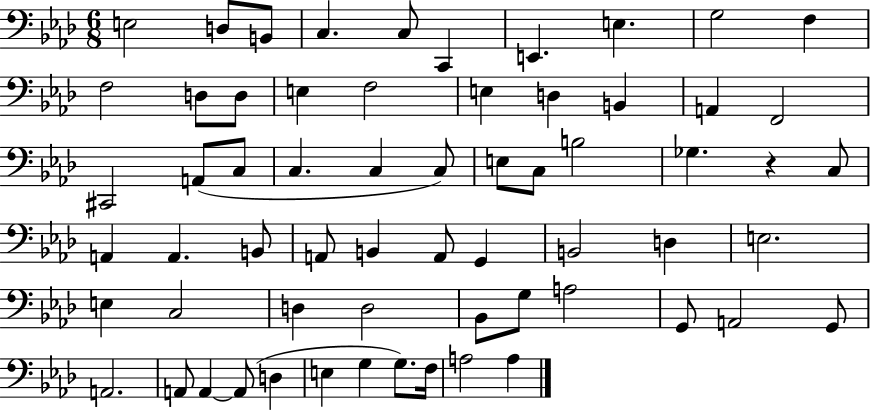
E3/h D3/e B2/e C3/q. C3/e C2/q E2/q. E3/q. G3/h F3/q F3/h D3/e D3/e E3/q F3/h E3/q D3/q B2/q A2/q F2/h C#2/h A2/e C3/e C3/q. C3/q C3/e E3/e C3/e B3/h Gb3/q. R/q C3/e A2/q A2/q. B2/e A2/e B2/q A2/e G2/q B2/h D3/q E3/h. E3/q C3/h D3/q D3/h Bb2/e G3/e A3/h G2/e A2/h G2/e A2/h. A2/e A2/q A2/e D3/q E3/q G3/q G3/e. F3/s A3/h A3/q